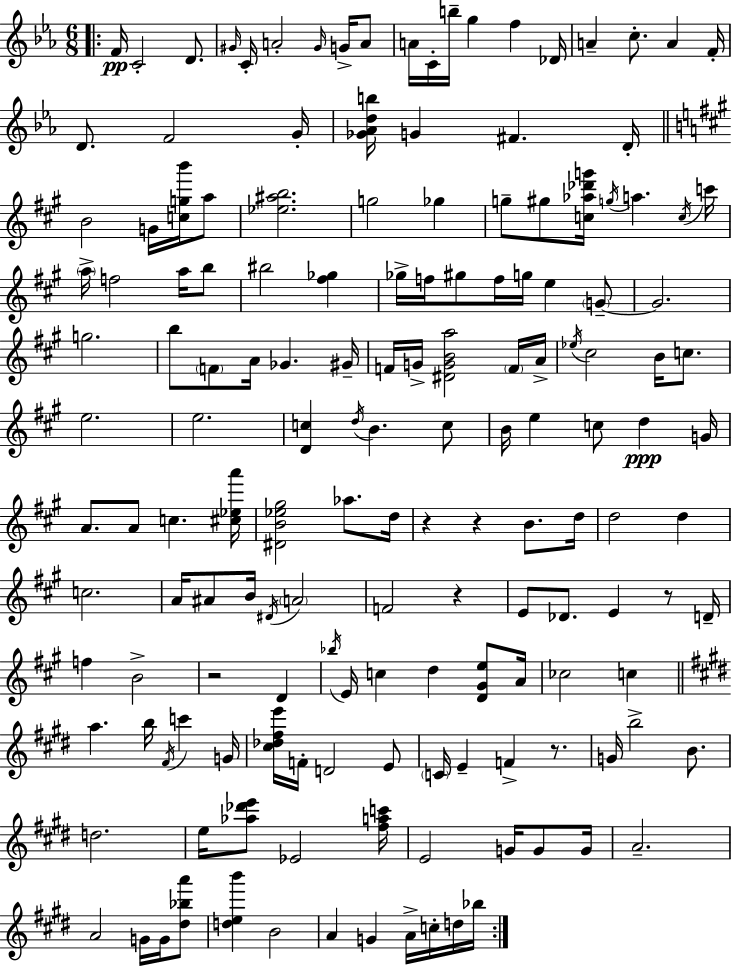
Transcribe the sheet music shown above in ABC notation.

X:1
T:
M:6/8
L:1/8
K:Eb
|: !pp!F/2 .C4 D3/2 | {^G/2} .C/2 .=A4 {^G/2} !accent!=G/2 =A | =A/2 .C/2 !tenuto!=b/2 g2 f2 _D/2 | !tenuto!=A2 .c3/2 =A2 .F/2 |
D3/2 F4 .G/2 | [_GAd=b]/2 =G2 ^F3 .D/2 ||
K:A
B4 =G/2 [=c=gb']/2 a | [_e^ab]6 | =g4 _g2 | !tenuto!=g ^g [=c_a_d'=g']/2 {/=g/2} =a3 {/=c/2} =c'/2 |
!accent!a/2 =f4 a/2 b | ^b4 [f_g]2 | !accent!_g/2 =f/2 ^g =f/2 =g/2 e2 !tenuto!=G- | =G6 |
=g6 | b =F A/2 _G3 !tenuto!^G/2 | =F/2 !accent!=G/2 [^D=GBa]4 =F/2 !accent!A/2 | {/_e/2} c4 B/2 =c3/2 |
e6 | e6 | [D=c]2 {/d/2} B3 =c | B/2 e2 =c !ppp!d2 =G/2 |
A3/2 A =c3 [^c_ea']/2 | [^DB_eg]4 _a3/2 =d/2 | z2 z2 B3/2 d/2 | d4 d2 |
=c6 | A/2 ^A B/2 {/^D/2} =A4 | =F4 z2 | E _D3/2 E2 z !tenuto!=D/2 |
=f2 !accent!B4 | z4 D2 | {/_b/2} E/2 =c2 d2 [DGe] A/2 | _c4 =c2 ||
K:E
a3 b/2 {/F/2} =c'2 =G/2 | [c_dfe']/2 .=F/2 =D4 E | =C/2 !tenuto!E2 !accent!=F2 z3/2 | =G/2 !accent!b4 B3/2 |
=d6 | e/2 [_a_d'e'] _E4 [f=a=c']/2 | E4 =G/2 =G =G/2 | !tenuto!A6 |
A4 =G/2 =G/2 [d_ba'] | [=deb']2 B4 | A2 =G2 !accent!A/2 .=c/2 =d/2 _b/2 :|